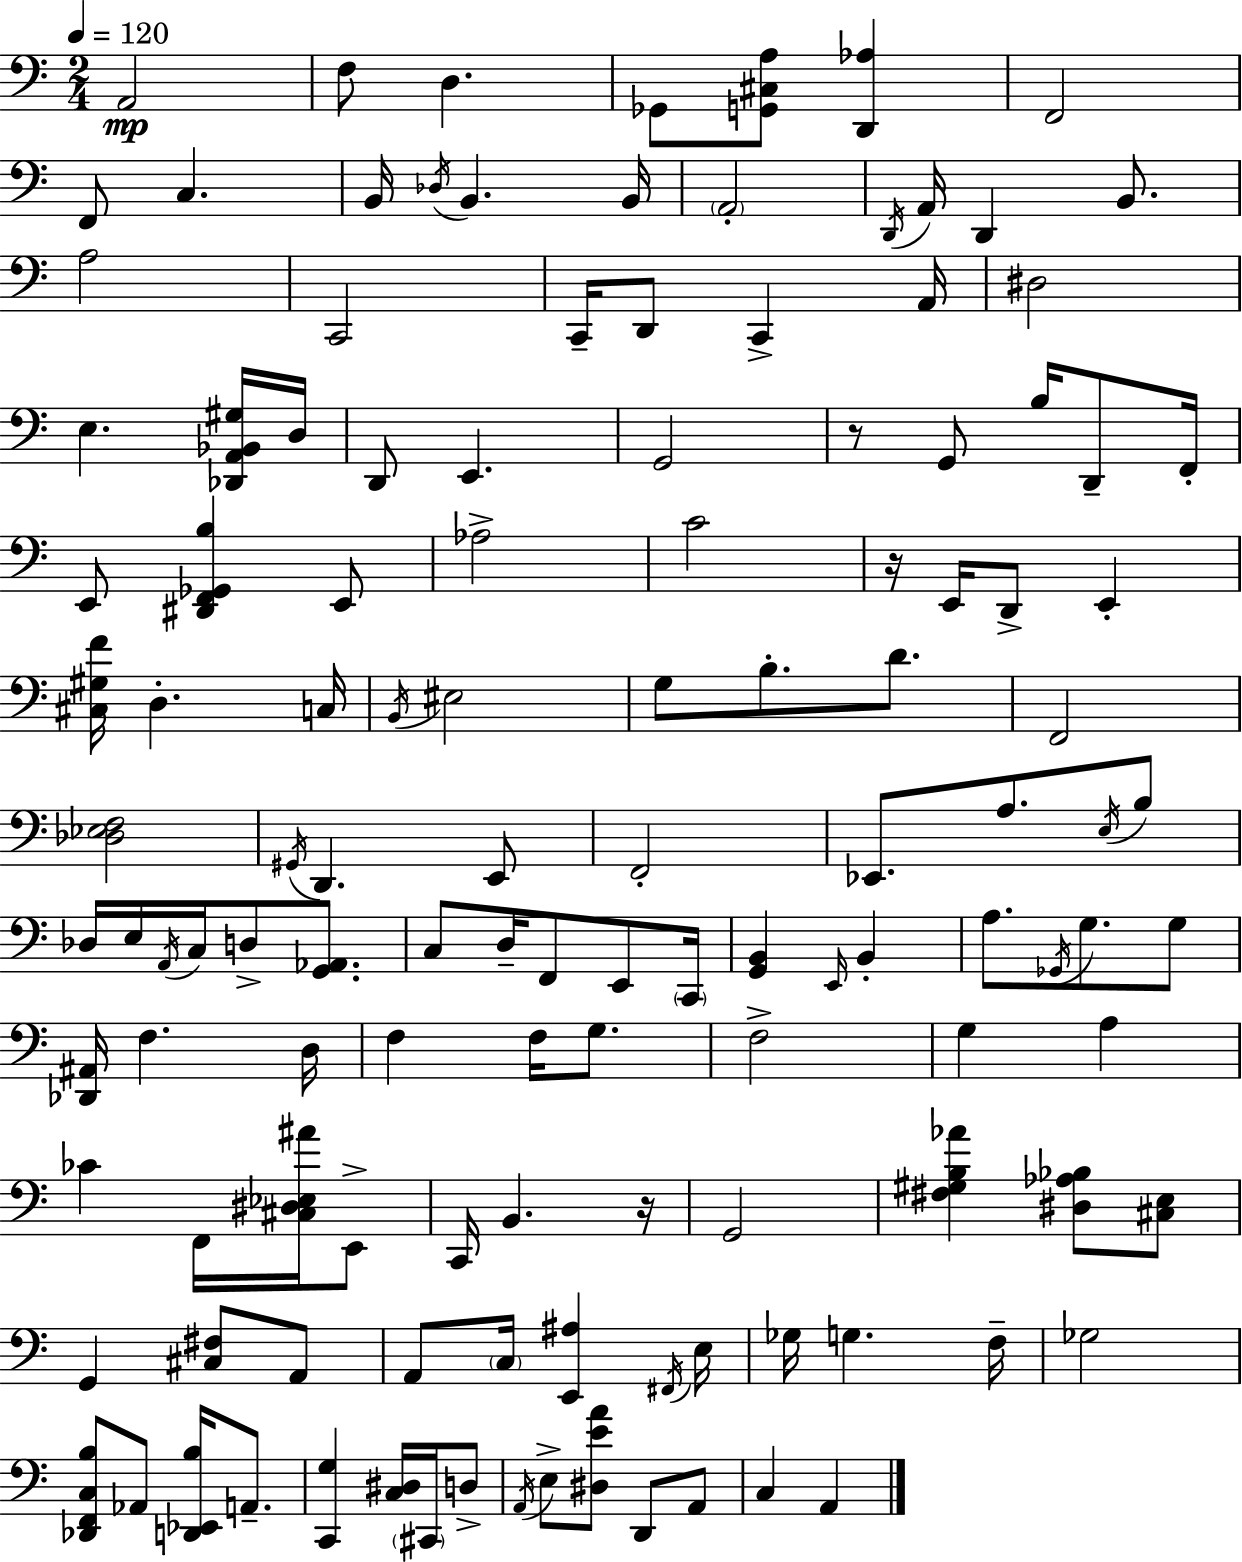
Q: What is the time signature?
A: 2/4